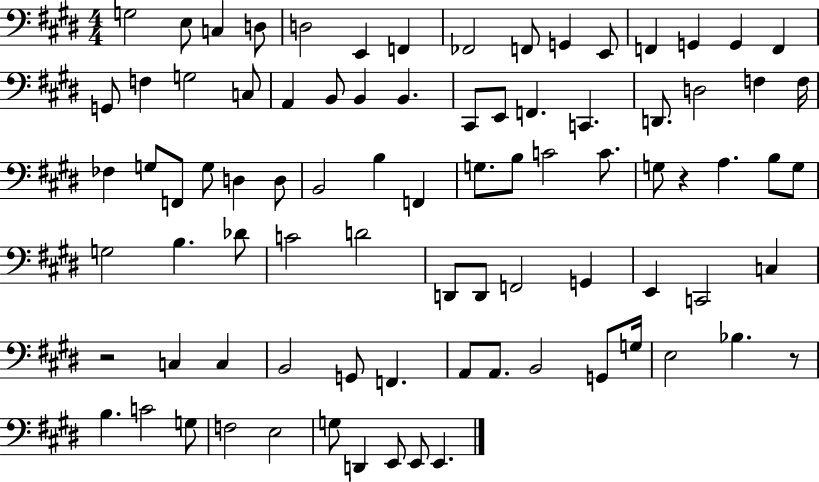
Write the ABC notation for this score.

X:1
T:
M:4/4
L:1/8
K:E clef=bass
=G,4 E, =C,2 =D, | =D,4 E,,2 =F,,2 | _F,,4 =F,, =G,,2 E,, | =F,,2 =G,,2 =G,,2 =F,,2 |
=G,, =F,2 =G,4 =C, | A,,2 B,, B,,2 B,,3 | C,, E,, =F,,3 =C,,3 | =D,,3/2 =D,4 =F,2 =F,/2 |
_F,2 =G, =F,, =G, =D,2 =D, | B,,4 B,2 =F,,2 | =G,3/2 B, =C4 =C3/2 | =G, z2 A,3 B, =G, |
=G,4 B,3 _D | =C4 =D4 | =D,, =D,, =F,,4 =G,,2 | E,,2 =C,,4 =C,2 |
z4 =C,2 =C,2 | B,,4 =G,, =F,,3 | A,, A,,3/2 B,,4 =G,, =G,/2 | E,4 _B,3 z |
B,3 =C4 =G, | =F,4 E,4 | =G, =D,,2 E,, E,, E,,3 |]